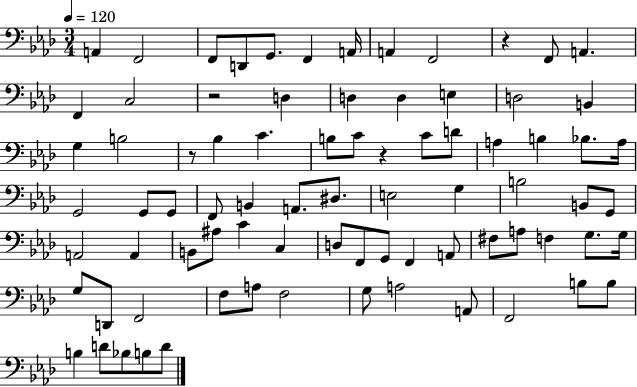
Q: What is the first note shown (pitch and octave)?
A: A2